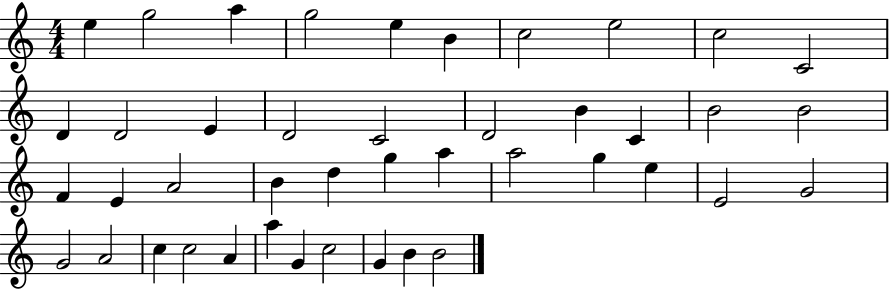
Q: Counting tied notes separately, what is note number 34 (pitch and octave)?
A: A4